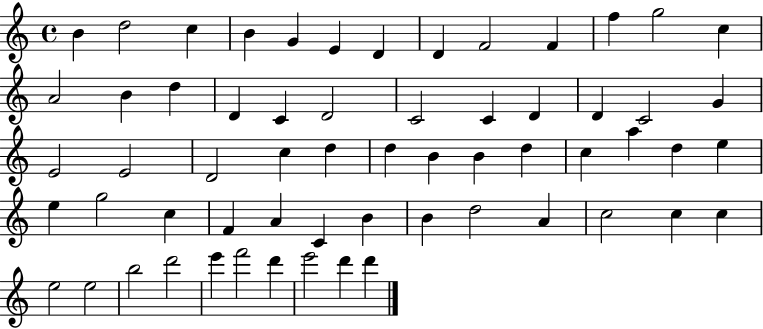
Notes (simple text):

B4/q D5/h C5/q B4/q G4/q E4/q D4/q D4/q F4/h F4/q F5/q G5/h C5/q A4/h B4/q D5/q D4/q C4/q D4/h C4/h C4/q D4/q D4/q C4/h G4/q E4/h E4/h D4/h C5/q D5/q D5/q B4/q B4/q D5/q C5/q A5/q D5/q E5/q E5/q G5/h C5/q F4/q A4/q C4/q B4/q B4/q D5/h A4/q C5/h C5/q C5/q E5/h E5/h B5/h D6/h E6/q F6/h D6/q E6/h D6/q D6/q